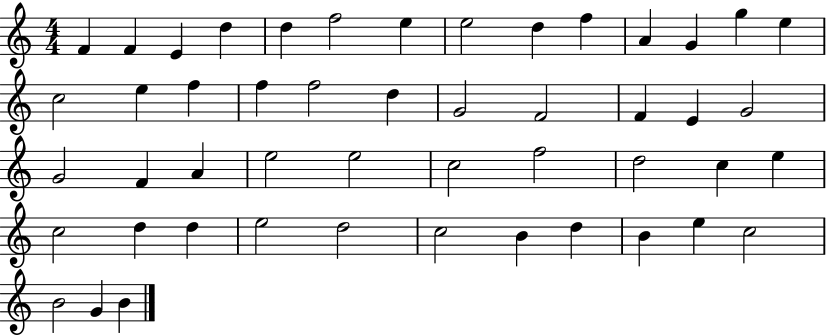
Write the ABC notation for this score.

X:1
T:
M:4/4
L:1/8
K:C
F2 F2 E2 d2 | d2 f4 e2 | e4 d2 f2 | A2 G2 g2 e2 |
c4 e2 f2 | f2 f4 d2 | G4 F4 | F2 E2 G4 |
G4 F2 A2 | e4 e4 | c4 f4 | d4 c2 e2 |
c4 d2 d2 | e4 d4 | c4 B2 d2 | B2 e2 c4 |
B4 G2 B2 |]